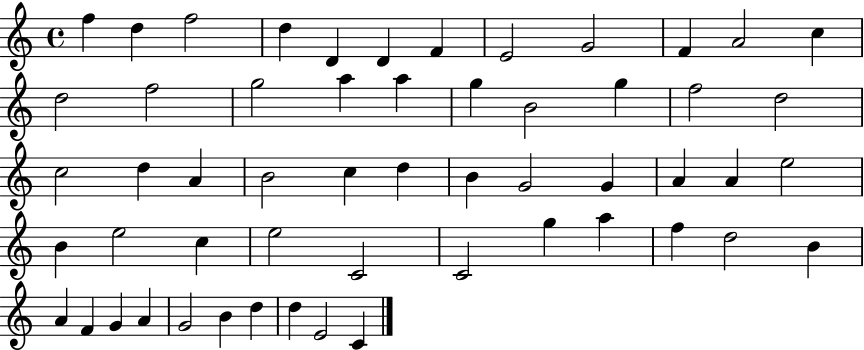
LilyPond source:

{
  \clef treble
  \time 4/4
  \defaultTimeSignature
  \key c \major
  f''4 d''4 f''2 | d''4 d'4 d'4 f'4 | e'2 g'2 | f'4 a'2 c''4 | \break d''2 f''2 | g''2 a''4 a''4 | g''4 b'2 g''4 | f''2 d''2 | \break c''2 d''4 a'4 | b'2 c''4 d''4 | b'4 g'2 g'4 | a'4 a'4 e''2 | \break b'4 e''2 c''4 | e''2 c'2 | c'2 g''4 a''4 | f''4 d''2 b'4 | \break a'4 f'4 g'4 a'4 | g'2 b'4 d''4 | d''4 e'2 c'4 | \bar "|."
}